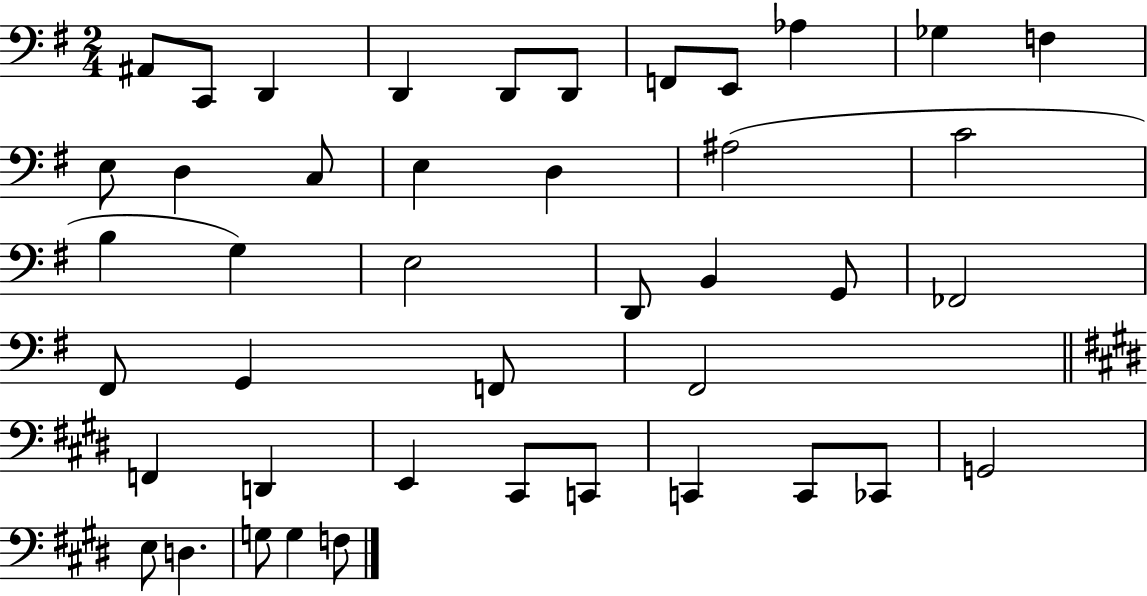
X:1
T:
M:2/4
L:1/8
K:G clef=bass
^A,, C,, D,,2 | D,,2 D,, D,, | =F,, E,, _A,2 | _G,2 =F,2 |
E, D,2 C, | E,2 D,2 | (^A,4 | C4 |
B,2 G,2) | E,4 | D,, B,,2 G,, | _F,,4 |
F,, G,,2 =F,, | F,,4 ||
K:E clef=bass
=F,,2 =D,,2 | E,,2 C,, =C,, | =C,,2 =C,, _C,, | =G,,4 |
E, =D,3 | =G, =G,2 =F, |]